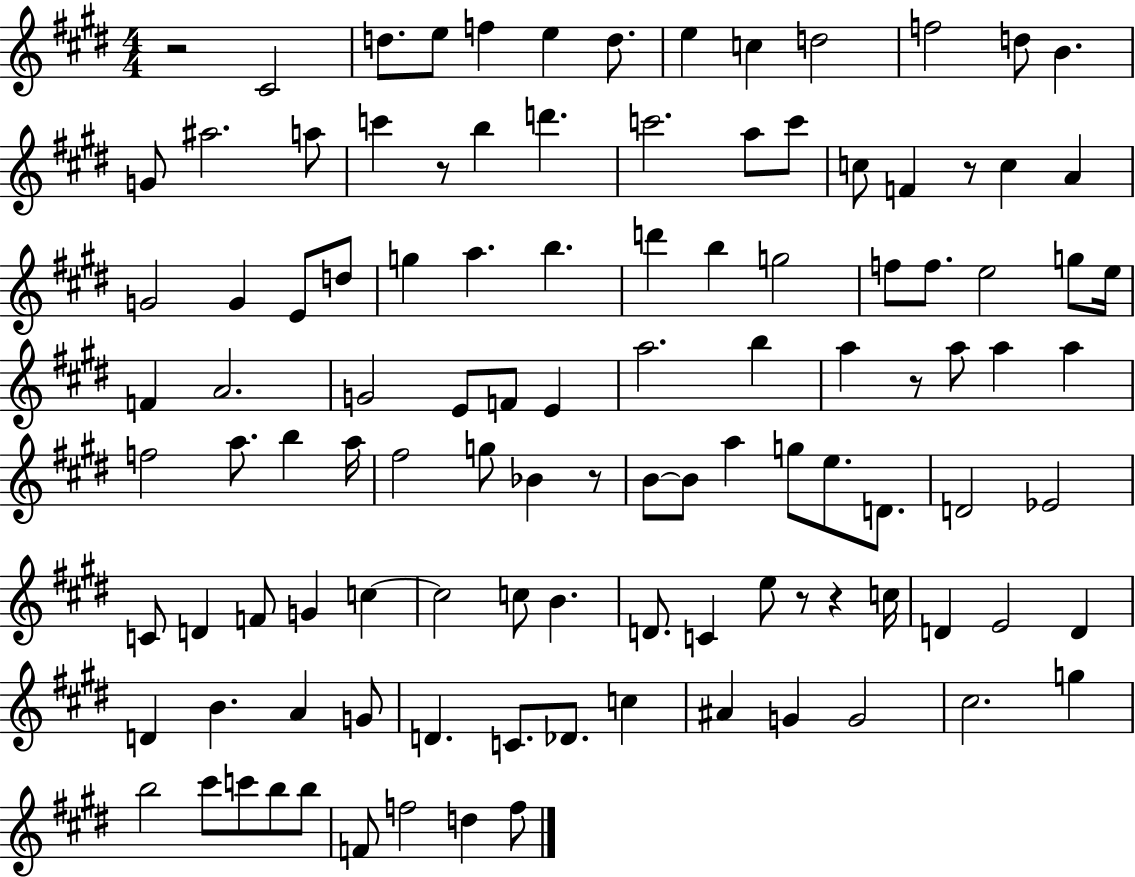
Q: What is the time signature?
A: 4/4